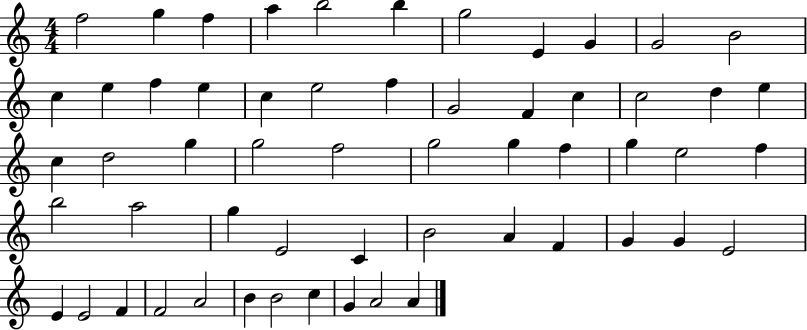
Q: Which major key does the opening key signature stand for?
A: C major